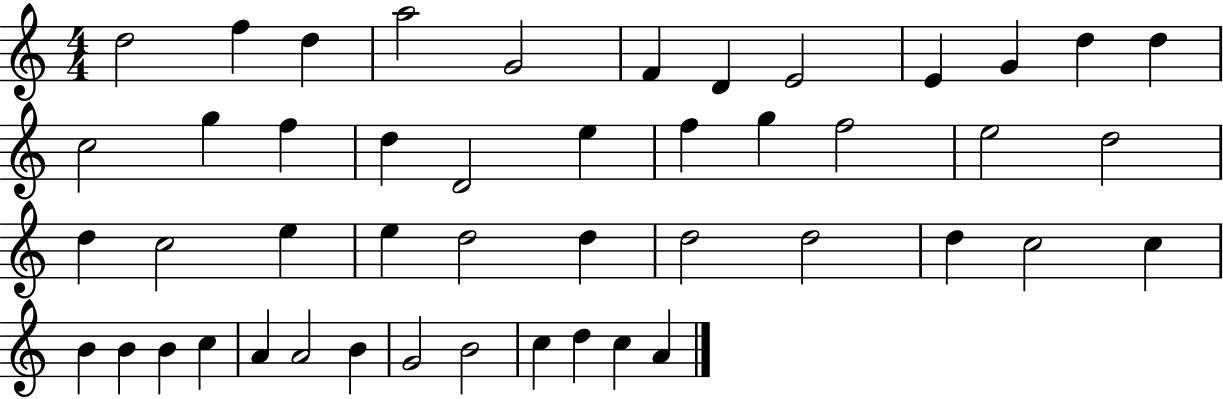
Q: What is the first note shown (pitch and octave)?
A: D5